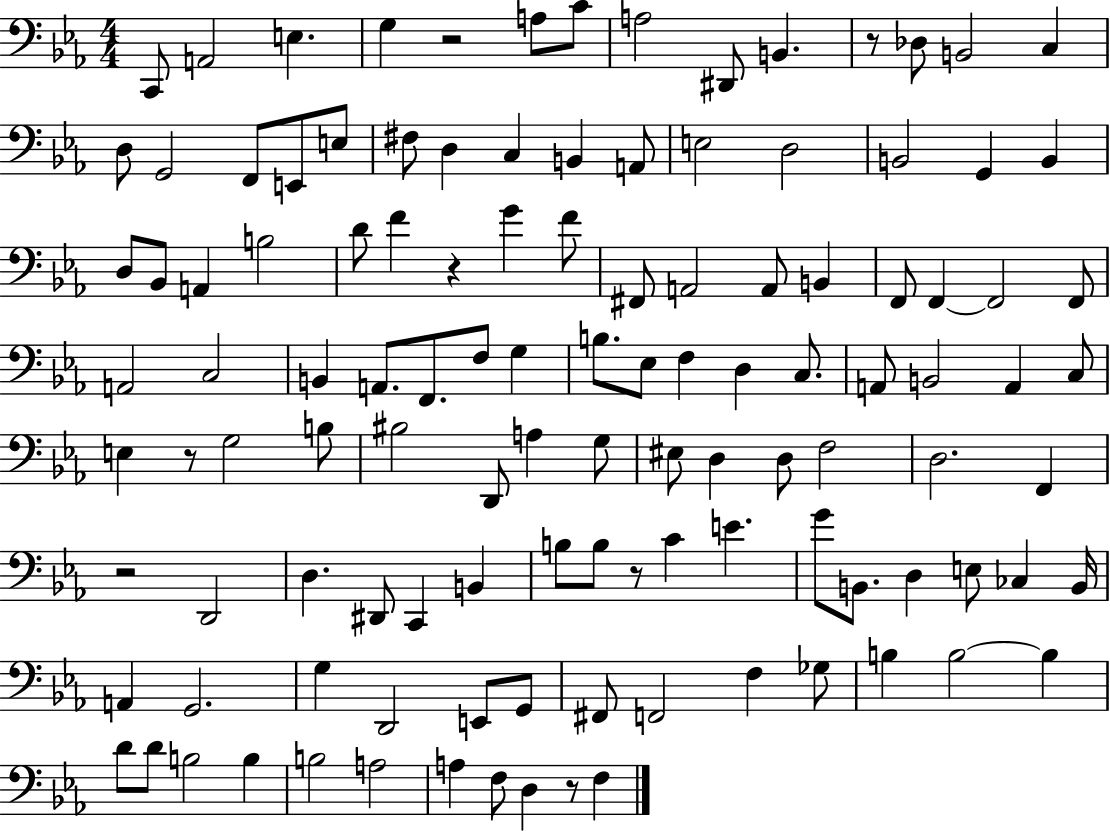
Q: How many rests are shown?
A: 7